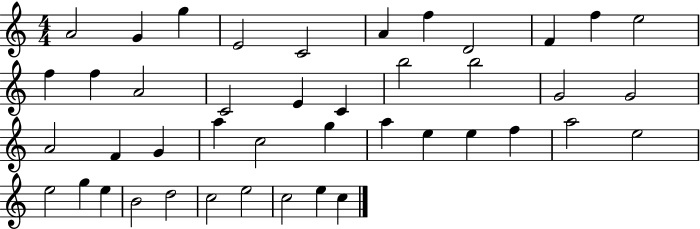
A4/h G4/q G5/q E4/h C4/h A4/q F5/q D4/h F4/q F5/q E5/h F5/q F5/q A4/h C4/h E4/q C4/q B5/h B5/h G4/h G4/h A4/h F4/q G4/q A5/q C5/h G5/q A5/q E5/q E5/q F5/q A5/h E5/h E5/h G5/q E5/q B4/h D5/h C5/h E5/h C5/h E5/q C5/q